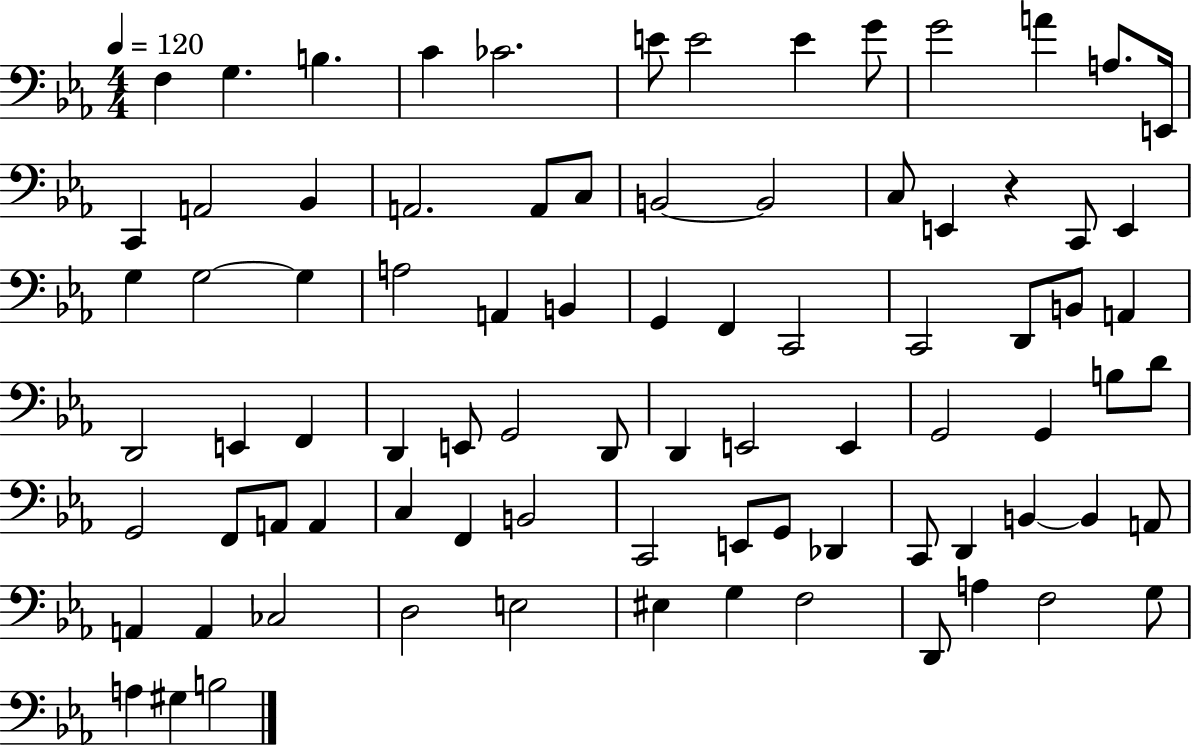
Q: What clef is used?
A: bass